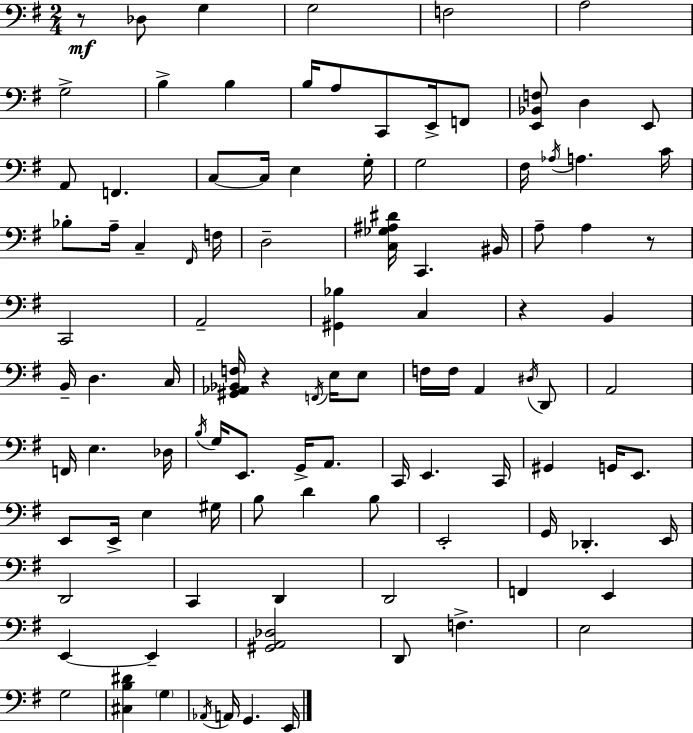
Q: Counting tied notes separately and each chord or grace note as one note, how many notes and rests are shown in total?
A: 104